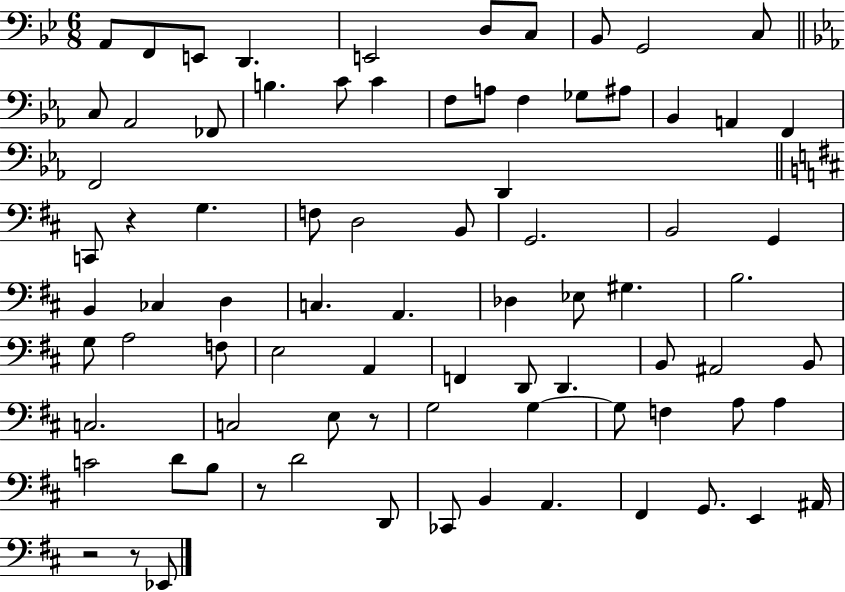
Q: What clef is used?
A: bass